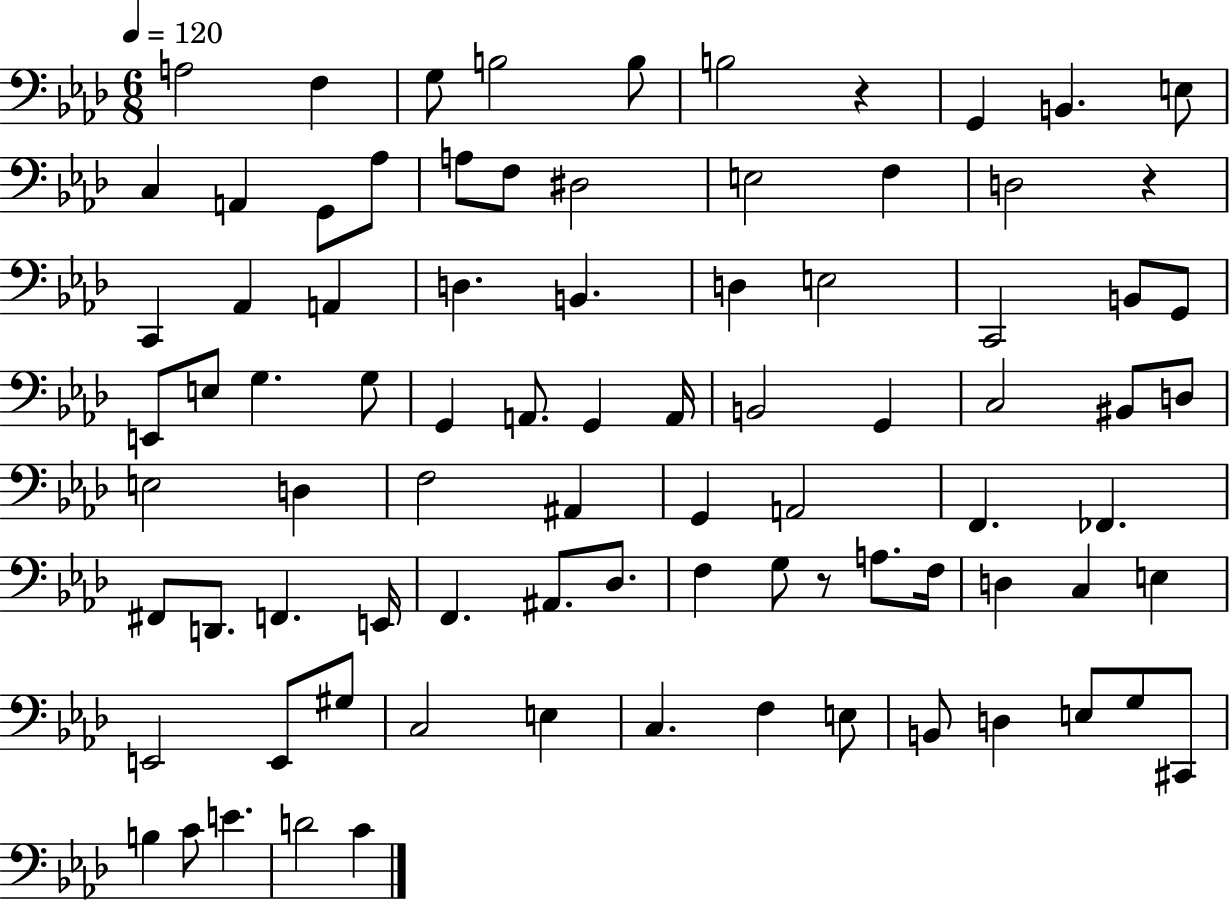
{
  \clef bass
  \numericTimeSignature
  \time 6/8
  \key aes \major
  \tempo 4 = 120
  a2 f4 | g8 b2 b8 | b2 r4 | g,4 b,4. e8 | \break c4 a,4 g,8 aes8 | a8 f8 dis2 | e2 f4 | d2 r4 | \break c,4 aes,4 a,4 | d4. b,4. | d4 e2 | c,2 b,8 g,8 | \break e,8 e8 g4. g8 | g,4 a,8. g,4 a,16 | b,2 g,4 | c2 bis,8 d8 | \break e2 d4 | f2 ais,4 | g,4 a,2 | f,4. fes,4. | \break fis,8 d,8. f,4. e,16 | f,4. ais,8. des8. | f4 g8 r8 a8. f16 | d4 c4 e4 | \break e,2 e,8 gis8 | c2 e4 | c4. f4 e8 | b,8 d4 e8 g8 cis,8 | \break b4 c'8 e'4. | d'2 c'4 | \bar "|."
}